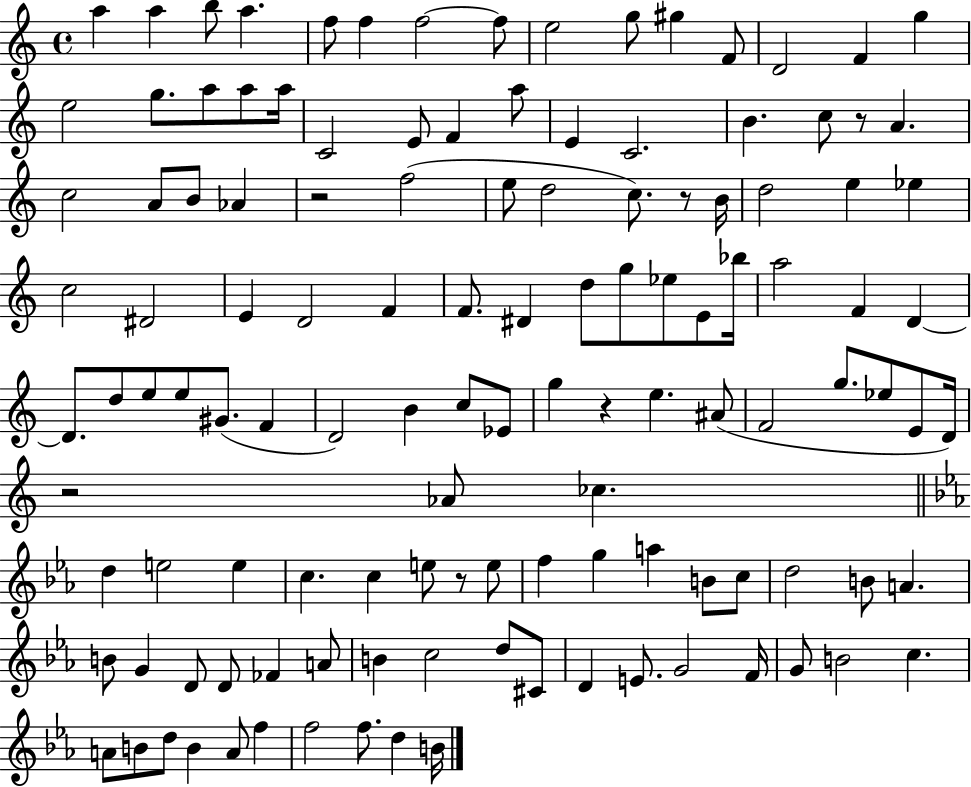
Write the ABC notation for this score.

X:1
T:
M:C
L:1/8
K:C
a2 a2 b a3 | f f2 f4- f | e4 g ^g2 F | D4 F2 g2 |
e4 g3/2 a a a/2 | C4 E F2 a | E2 C6 | B3 c z A3 |
c4 A B _A2 | z4 (f4 | e d4 c3/2) z B/2 | d4 e2 _e2 |
c4 ^D4 | E2 D4 F2 | F3/2 ^D2 =d g _e =E _b/2 | a4 F2 D2- |
D3/2 d e e (^G3/2 F2 | D4) B2 c _E | g2 z2 e3 (^A | F4 g3/2 _e =E D/2) |
z4 _A _c3 ||
K:Cm
d2 =e4 =e2 | c3 c2 =e z =e | f2 g2 =a2 =B c | d4 =B =A3 |
=B G2 D D _F2 =A | =B2 c4 d ^C | D2 =E3/2 G4 F/2 | G =B4 c3 |
=A =B d =B2 =A f2 | f4 f3/2 d2 =B/2 |]